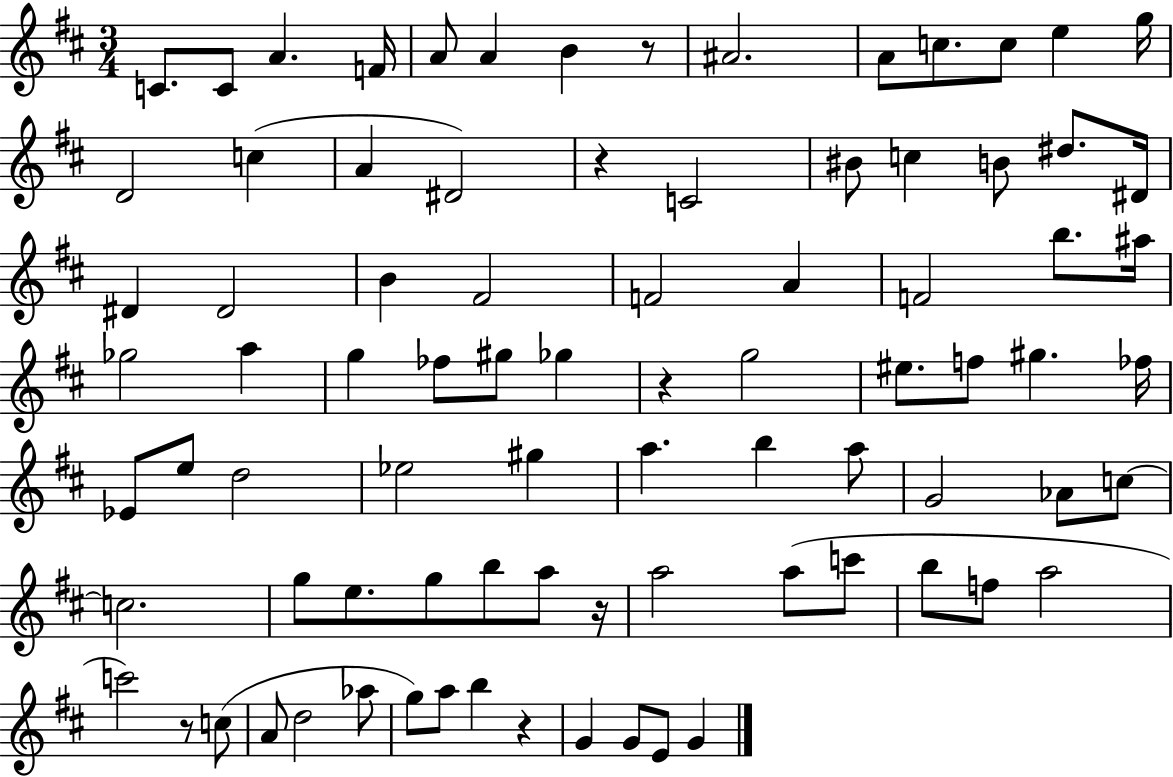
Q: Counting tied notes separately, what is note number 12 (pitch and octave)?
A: E5